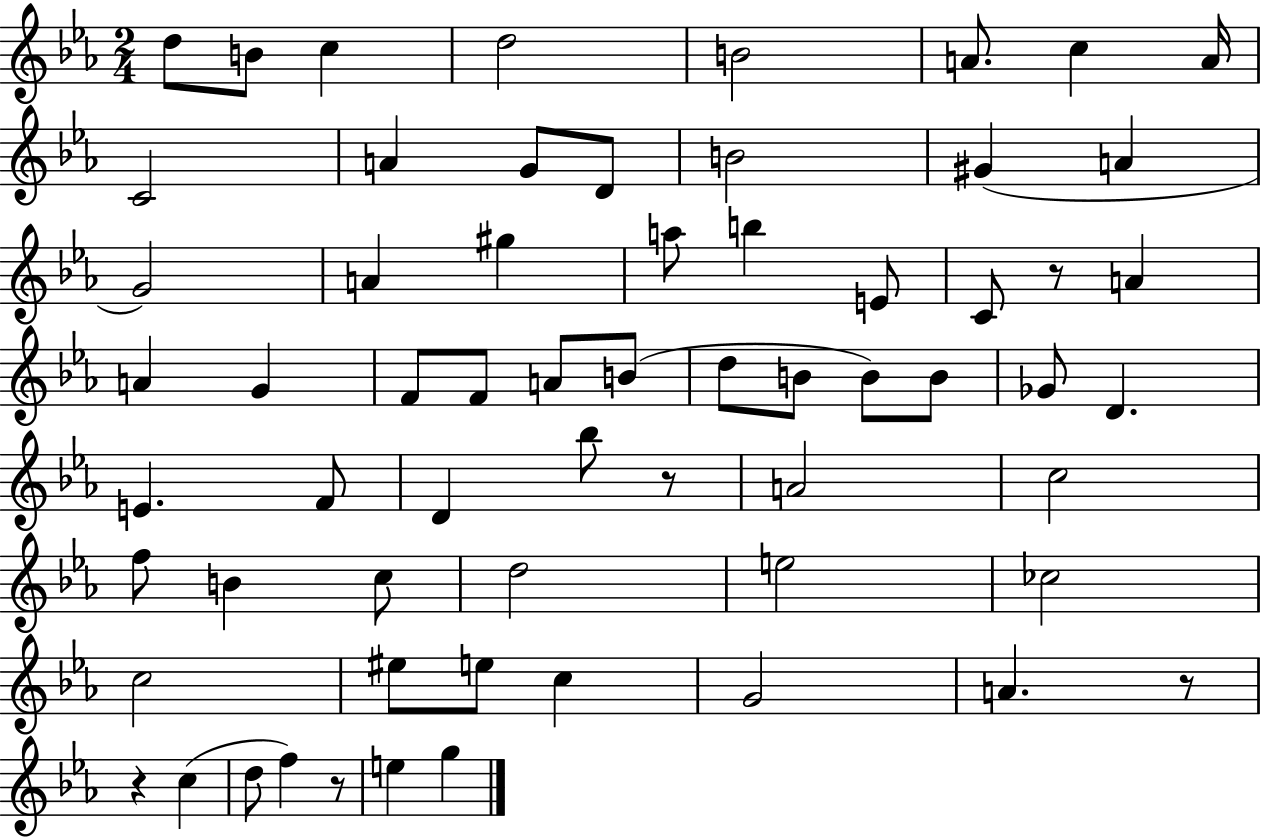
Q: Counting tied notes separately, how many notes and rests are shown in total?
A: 63